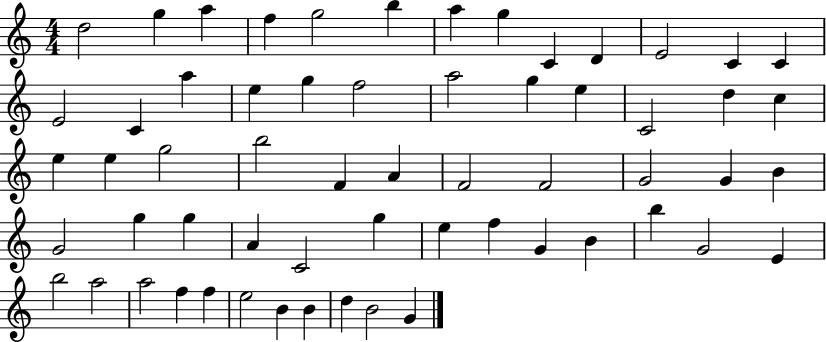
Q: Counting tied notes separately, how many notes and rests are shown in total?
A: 60